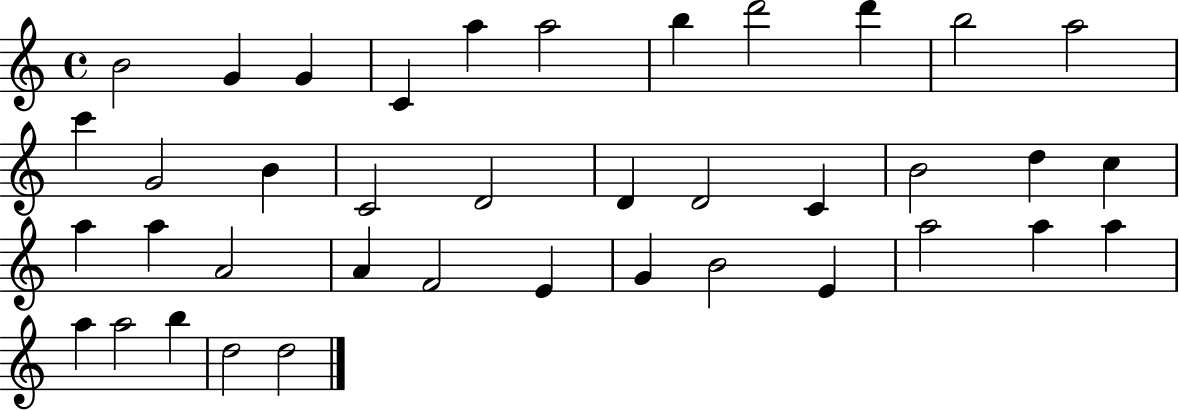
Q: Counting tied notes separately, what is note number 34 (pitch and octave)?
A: A5